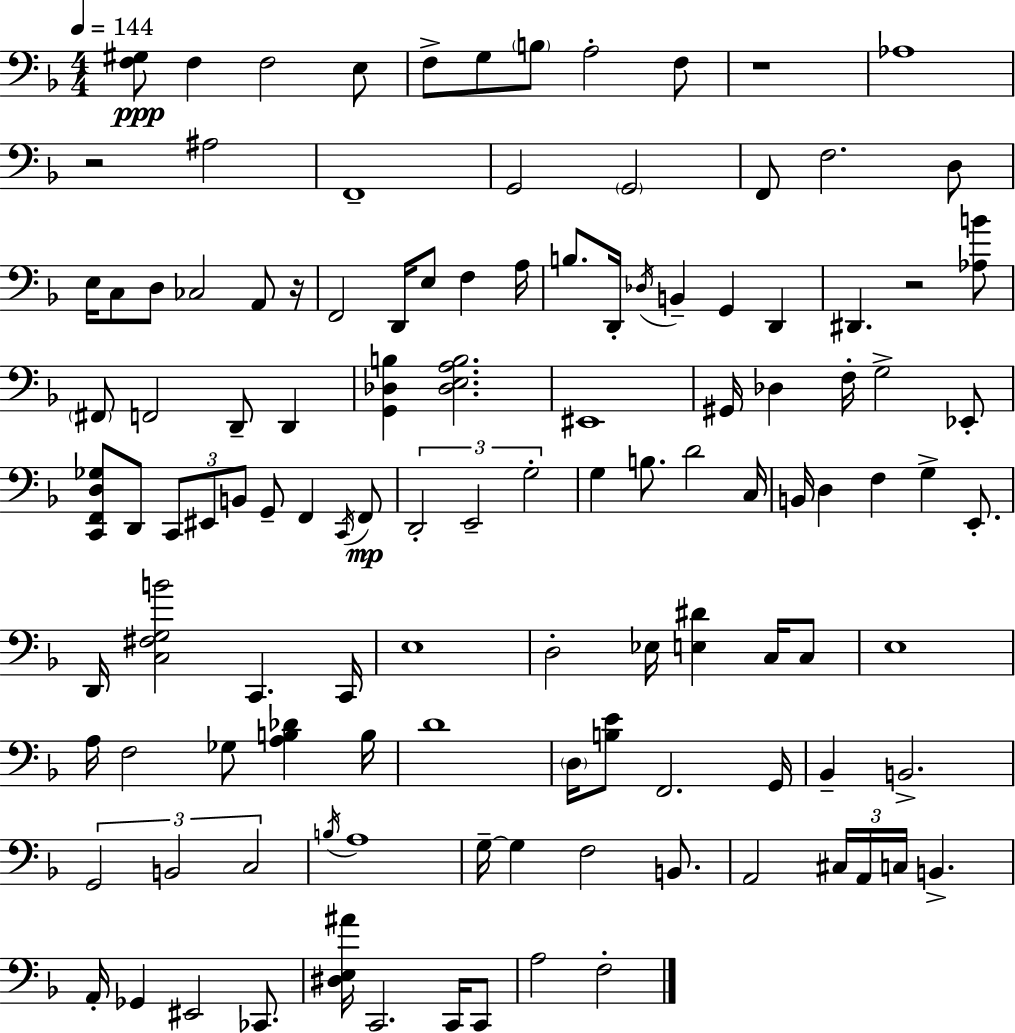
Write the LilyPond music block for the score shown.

{
  \clef bass
  \numericTimeSignature
  \time 4/4
  \key f \major
  \tempo 4 = 144
  <f gis>8\ppp f4 f2 e8 | f8-> g8 \parenthesize b8 a2-. f8 | r1 | aes1 | \break r2 ais2 | f,1-- | g,2 \parenthesize g,2 | f,8 f2. d8 | \break e16 c8 d8 ces2 a,8 r16 | f,2 d,16 e8 f4 a16 | b8. d,16-. \acciaccatura { des16 } b,4-- g,4 d,4 | dis,4. r2 <aes b'>8 | \break \parenthesize fis,8 f,2 d,8-- d,4 | <g, des b>4 <des e a b>2. | eis,1 | gis,16 des4 f16-. g2-> ees,8-. | \break <c, f, d ges>8 d,8 \tuplet 3/2 { c,8 eis,8 b,8 } g,8-- f,4 \acciaccatura { c,16 } f,8\mp | \tuplet 3/2 { d,2-. e,2-- g2-. } | g4 b8. d'2 c16 | b,16 d4 f4 g4-> e,8.-. | \break d,16 <c fis g b'>2 c,4. c,16 | e1 | d2-. ees16 <e dis'>4 c16 c8 | e1 | \break a16 f2 ges8 <a b des'>4 b16 | d'1 | \parenthesize d16 <b e'>8 f,2. g,16 | bes,4-- b,2.-> | \break \tuplet 3/2 { g,2 b,2 c2 } | \acciaccatura { b16 } a1 | g16--~ g4 f2 b,8. | a,2 \tuplet 3/2 { cis16 a,16 c16 } b,4.-> | \break a,16-. ges,4 eis,2 ces,8. | <dis e ais'>16 c,2. c,16 c,8 | a2 f2-. | \bar "|."
}